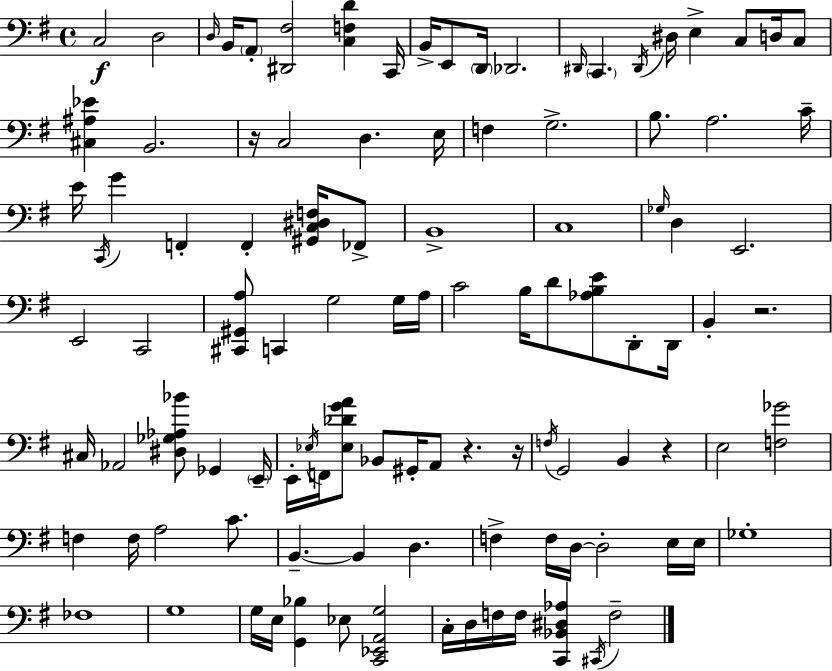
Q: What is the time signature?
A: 4/4